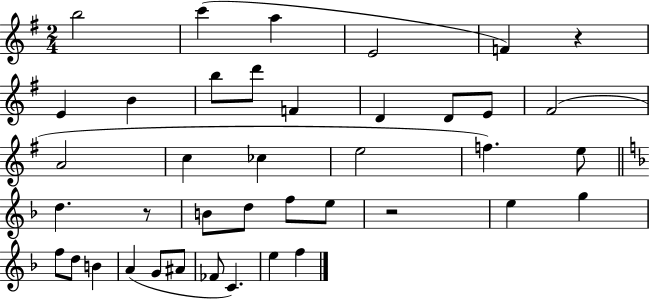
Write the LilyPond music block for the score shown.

{
  \clef treble
  \numericTimeSignature
  \time 2/4
  \key g \major
  b''2 | c'''4( a''4 | e'2 | f'4) r4 | \break e'4 b'4 | b''8 d'''8 f'4 | d'4 d'8 e'8 | fis'2( | \break a'2 | c''4 ces''4 | e''2 | f''4.) e''8 | \break \bar "||" \break \key f \major d''4. r8 | b'8 d''8 f''8 e''8 | r2 | e''4 g''4 | \break f''8 d''8 b'4 | a'4( g'8 ais'8 | fes'8 c'4.) | e''4 f''4 | \break \bar "|."
}